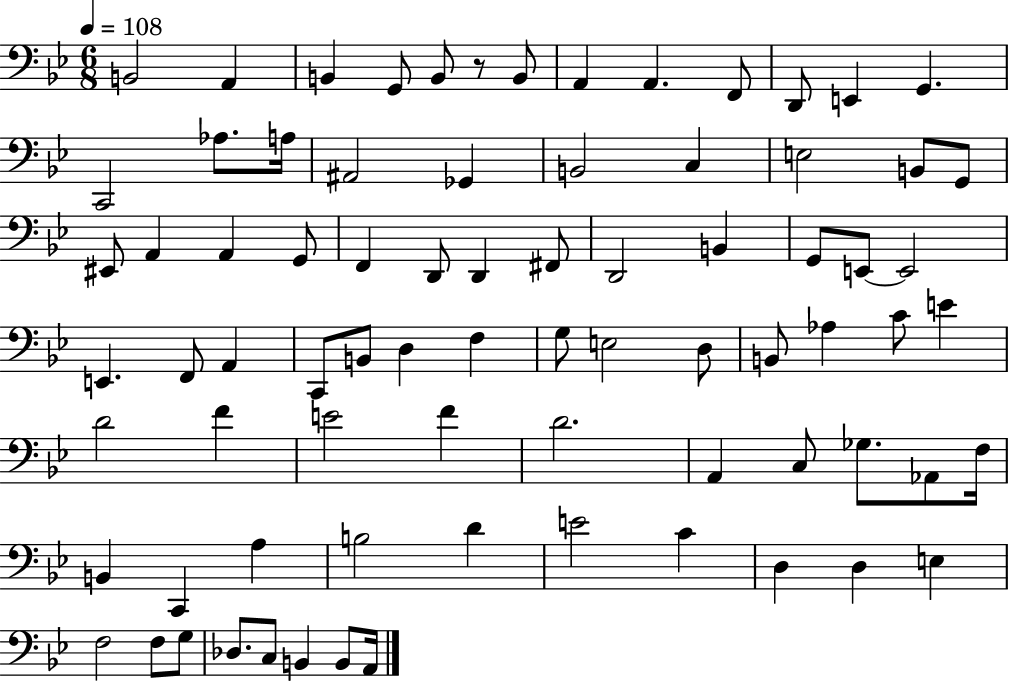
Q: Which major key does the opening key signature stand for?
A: Bb major